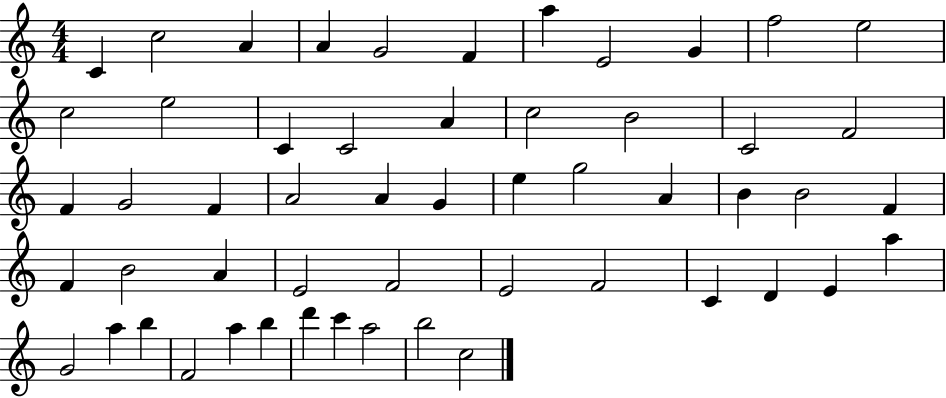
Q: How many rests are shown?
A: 0